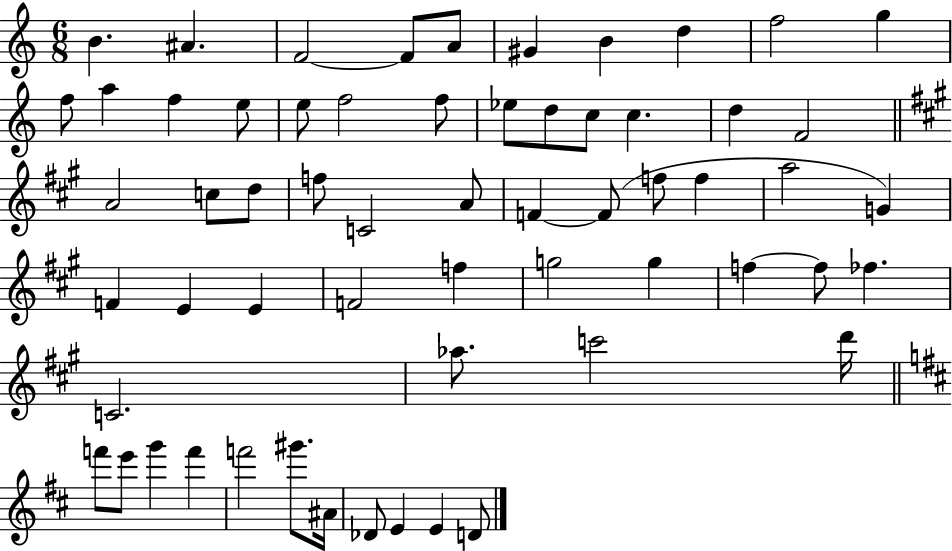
{
  \clef treble
  \numericTimeSignature
  \time 6/8
  \key c \major
  b'4. ais'4. | f'2~ f'8 a'8 | gis'4 b'4 d''4 | f''2 g''4 | \break f''8 a''4 f''4 e''8 | e''8 f''2 f''8 | ees''8 d''8 c''8 c''4. | d''4 f'2 | \break \bar "||" \break \key a \major a'2 c''8 d''8 | f''8 c'2 a'8 | f'4~ f'8( f''8 f''4 | a''2 g'4) | \break f'4 e'4 e'4 | f'2 f''4 | g''2 g''4 | f''4~ f''8 fes''4. | \break c'2. | aes''8. c'''2 d'''16 | \bar "||" \break \key d \major f'''8 e'''8 g'''4 f'''4 | f'''2 gis'''8. ais'16 | des'8 e'4 e'4 d'8 | \bar "|."
}